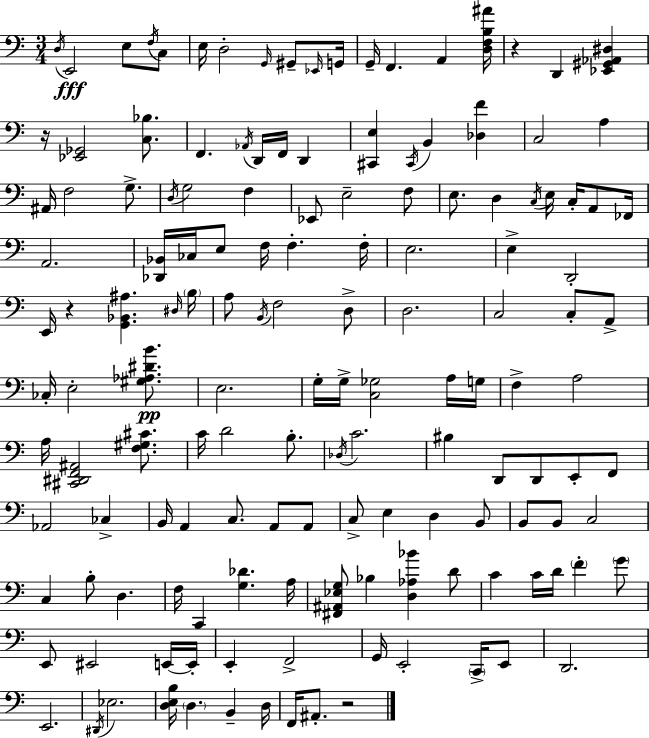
X:1
T:
M:3/4
L:1/8
K:C clef=bass
{/D,/2} !fff!E,,4 E, {/F,/2} C, | E,/2 .D,4 {G,,/2} !tenuto!^G,, {_E,,/2} =G,,/2 | !tenuto!G,,/2 F,,3 A,,2 [D,F,B,^A]/2 | z2 D,,2 [_E,,^G,,_A,,^D,]2 |
z/2 [_E,,_G,,]4 [C,_B,]3/2 | F,,3 {/_A,,/2} D,,/2 F,,/2 D,,2 | [^C,,E,]2 {/^C,,/2} B,,2 [_D,F]2 | C,4 A,2 |
^A,,/2 F,4 !accent!G,3/2 | {/D,/2} G,4 F,2 | _E,, !tenuto!=E,4 F, | E,3/2 D,2 {/C,/2} E,/2 .C,/2 A,, _F,,/2 |
A,,6 | [_D,,_B,,]/2 _C,/2 E, F,/2 .F,3 .F,/2 | E,6 | !accent!E,2 .D,,4 |
E,,/2 z2 [G,,_B,,^A,]3 {^D,/2} =B,/2 | A, {/B,,/2} F,4 !accent!D, | D,6 | C,4 .C, !accent!A,, |
._C,/2 .E,4 !pp![^G,_A,^DB]3/2 | E,6 | .G,/2 !accent!G,/2 [C,_G,]4 A,/2 =G,/2 | !accent!F,2 A,4 |
A,/2 [^C,,^D,,F,,^A,,]4 [F,^G,^C]3/2 | C/2 D4 .B,3/2 | {/_D,/2} C6 | ^B,2 D,, D,, .E,, F,, |
_A,,4 !accent!_C,2 | B,,/2 A,,2 C,3/2 A,, A,, | !accent!C, E,2 D,2 B,, | B,, B,, C,4 |
C,2 .B, D,3 | F,/2 C,,2 [G,_D]3 A,/2 | [^F,,^A,,_E,G,] _B,2 [D,_A,_B]2 D | C2 C/2 D/2 .F2 G |
E,, ^E,,4 =E,,/2- .=E,,/2 | .E,,2 !accent!F,,4 | G,,/2 .E,,4 !accent!C,,/2 E,, | D,,6 |
E,,6 | {/^D,,/2} _E,6 | [D,E,B,]/2 D,3 !tenuto!B,,2 D,/2 | F,,/2 .^A,,3/2 z4 |]